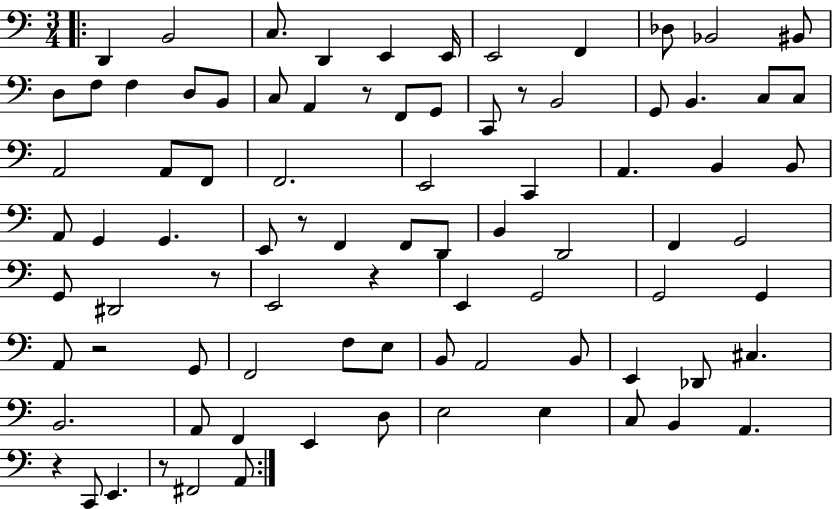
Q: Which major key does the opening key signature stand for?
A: C major